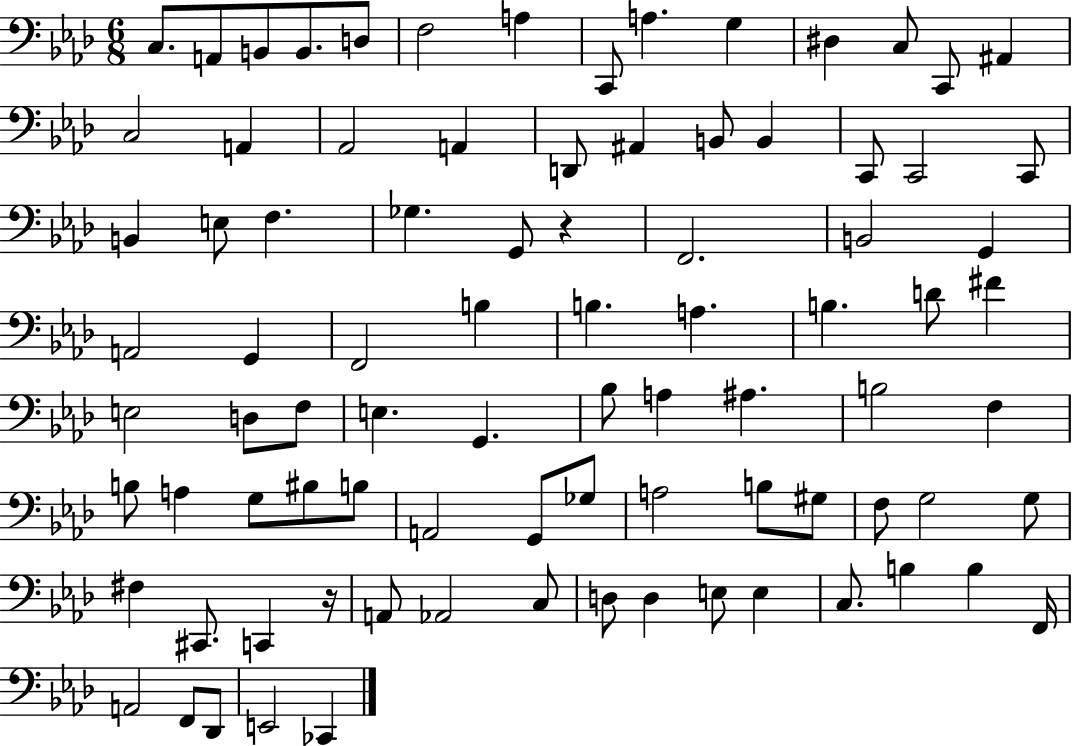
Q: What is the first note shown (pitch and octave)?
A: C3